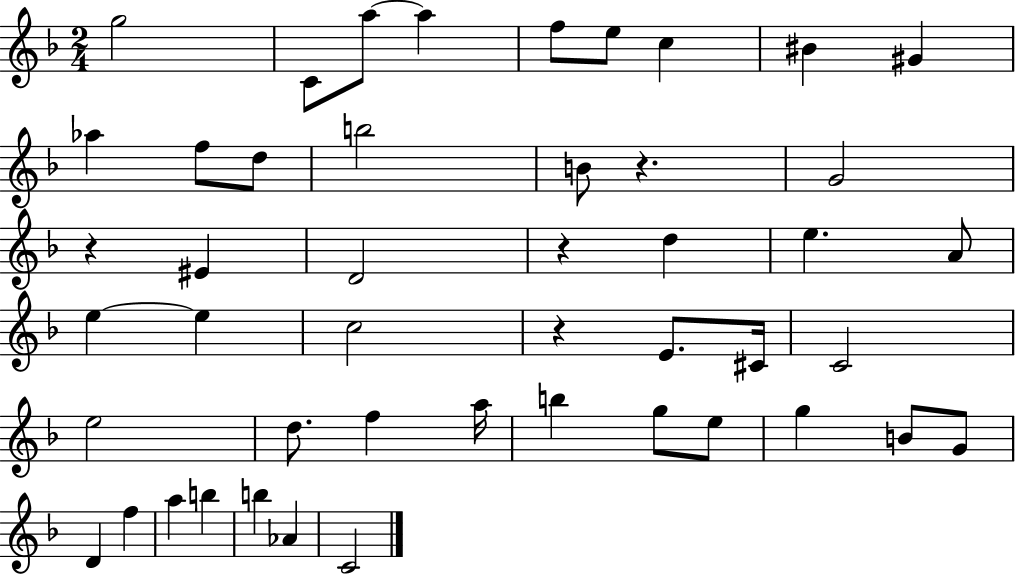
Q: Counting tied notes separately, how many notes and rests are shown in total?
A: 47